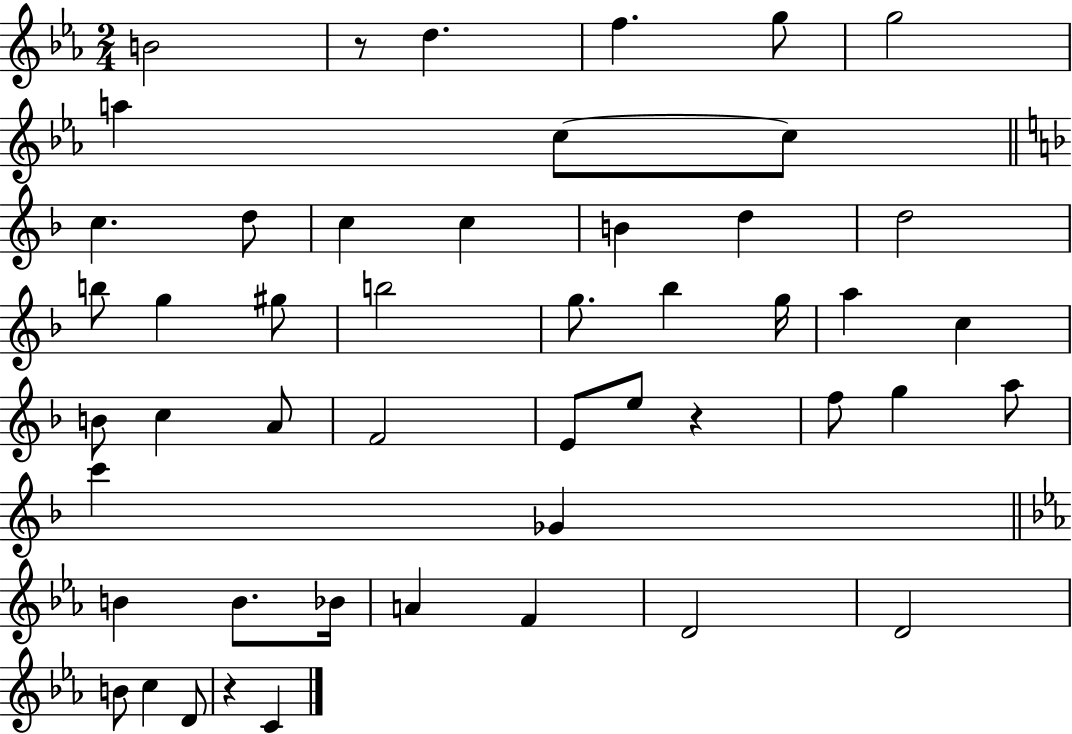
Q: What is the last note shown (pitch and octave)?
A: C4